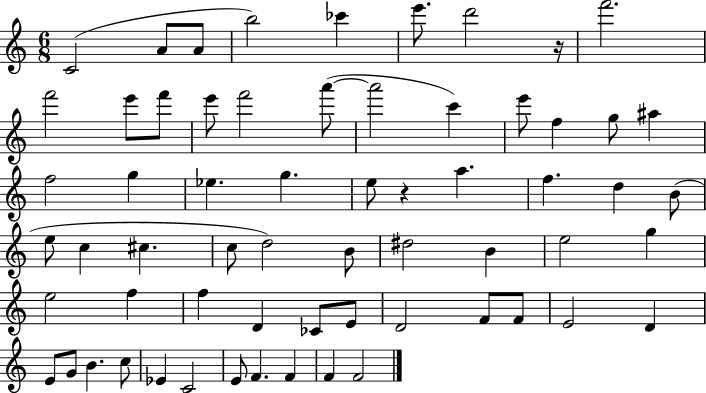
C4/h A4/e A4/e B5/h Cb6/q E6/e. D6/h R/s F6/h. F6/h E6/e F6/e E6/e F6/h A6/e A6/h C6/q E6/e F5/q G5/e A#5/q F5/h G5/q Eb5/q. G5/q. E5/e R/q A5/q. F5/q. D5/q B4/e E5/e C5/q C#5/q. C5/e D5/h B4/e D#5/h B4/q E5/h G5/q E5/h F5/q F5/q D4/q Cb4/e E4/e D4/h F4/e F4/e E4/h D4/q E4/e G4/e B4/q. C5/e Eb4/q C4/h E4/e F4/q. F4/q F4/q F4/h